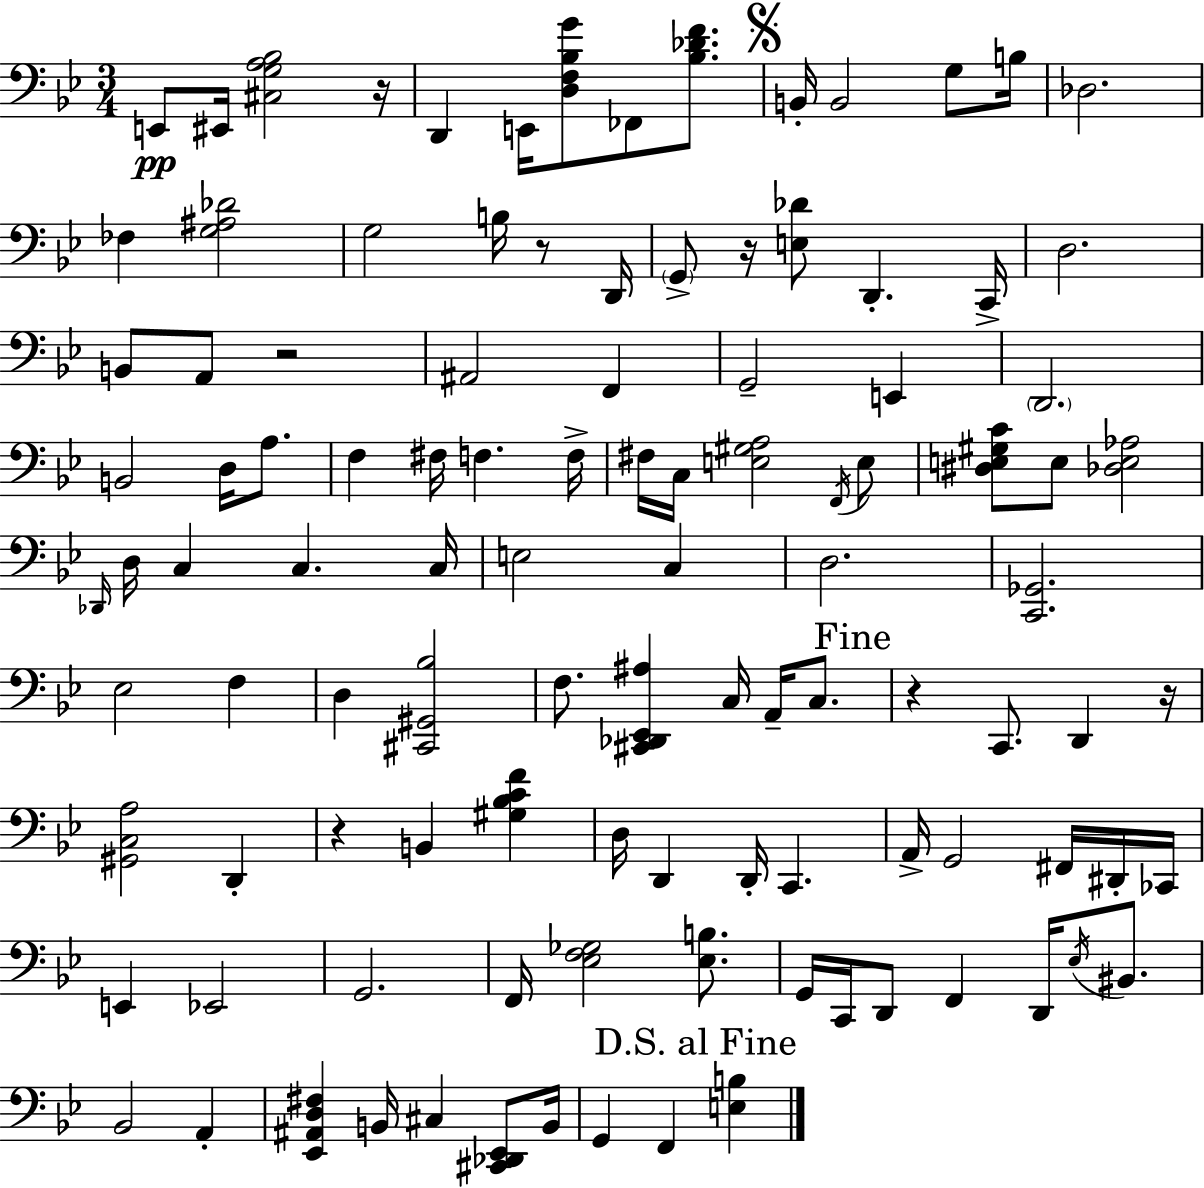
X:1
T:
M:3/4
L:1/8
K:Gm clef=bass
!pp!=E,, ^E,,/2 [^C,G,A,B,]4 z/2 | D,,2 =E,,/2 [D,F,B,G] _F,, [B,_D=F]3/2 !segno!| .=B,,/2 =B,,4 G, =B,/2 | _D,6 |
_F,2 [G,^A,_D]4 | G,4 =B,/2 z D,,/2 | !accent!G,, z/2 [=E,_D] .=D,,3 !accent!C,,/2 | D,6 |
=B,, A,, z4 | ^A,,4 F,,2 | !tenuto!G,,4 =E,,2 | D,,6 |
=B,,4 D,/2 A,3/2 | F,2 ^F,/2 =F,3 !accent!=F,/2 | ^F,/2 C,/2 [=E,^G,A,]4 {/=F,,/2} =E, | [^D,=E,^G,C] =E, [_D,=E,_A,]4 |
{_D,,/2} =D,/2 C,2 C,3 C,/2 | =E,4 C,2 | D,6 | [C,,_G,,]6 |
E,4 F,2 | D,2 [^C,,^G,,B,]4 | F,3/2 [^C,,_D,,E,,^A,]2 =C,/2 !tenuto!=A,,/2 =C,3/2 "^Fine"| z2 C,,3/2 D,,2 z/2 |
[^G,,C,A,]4 .D,,2 | z2 =B,,2 [^G,_B,CF]2 | D,/2 D,,2 .D,,/2 C,,3 | !accent!A,,/2 G,,4 ^F,,/2 .^D,,/2 _C,,/2 |
=E,,2 _E,,4 | G,,6 | F,,/2 [E,F,_G,]4 [E,=B,]3/2 | G,,/2 C,,/2 D,, F,,2 D,,/2 {/E,/2} ^B,,3/2 |
B,,4 .A,,2 | [E,,^A,,D,^F,]2 =B,,/2 ^C,2 [^C,,_D,,E,,] =B,,/2 | G,,2 F,,2 [=E,=B,]2 "^D.S. al Fine"|]